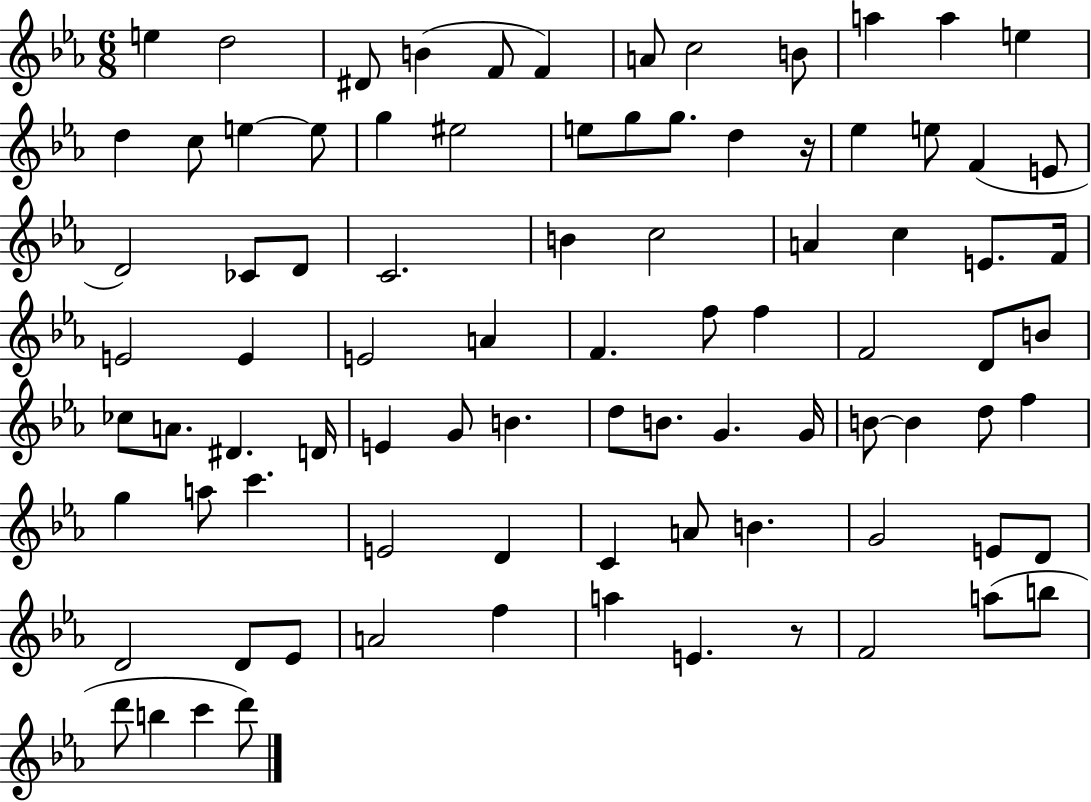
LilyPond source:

{
  \clef treble
  \numericTimeSignature
  \time 6/8
  \key ees \major
  e''4 d''2 | dis'8 b'4( f'8 f'4) | a'8 c''2 b'8 | a''4 a''4 e''4 | \break d''4 c''8 e''4~ e''8 | g''4 eis''2 | e''8 g''8 g''8. d''4 r16 | ees''4 e''8 f'4( e'8 | \break d'2) ces'8 d'8 | c'2. | b'4 c''2 | a'4 c''4 e'8. f'16 | \break e'2 e'4 | e'2 a'4 | f'4. f''8 f''4 | f'2 d'8 b'8 | \break ces''8 a'8. dis'4. d'16 | e'4 g'8 b'4. | d''8 b'8. g'4. g'16 | b'8~ b'4 d''8 f''4 | \break g''4 a''8 c'''4. | e'2 d'4 | c'4 a'8 b'4. | g'2 e'8 d'8 | \break d'2 d'8 ees'8 | a'2 f''4 | a''4 e'4. r8 | f'2 a''8( b''8 | \break d'''8 b''4 c'''4 d'''8) | \bar "|."
}